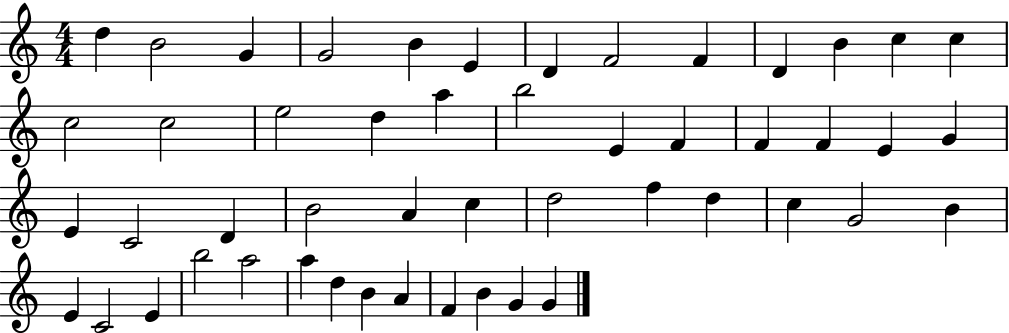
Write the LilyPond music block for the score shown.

{
  \clef treble
  \numericTimeSignature
  \time 4/4
  \key c \major
  d''4 b'2 g'4 | g'2 b'4 e'4 | d'4 f'2 f'4 | d'4 b'4 c''4 c''4 | \break c''2 c''2 | e''2 d''4 a''4 | b''2 e'4 f'4 | f'4 f'4 e'4 g'4 | \break e'4 c'2 d'4 | b'2 a'4 c''4 | d''2 f''4 d''4 | c''4 g'2 b'4 | \break e'4 c'2 e'4 | b''2 a''2 | a''4 d''4 b'4 a'4 | f'4 b'4 g'4 g'4 | \break \bar "|."
}